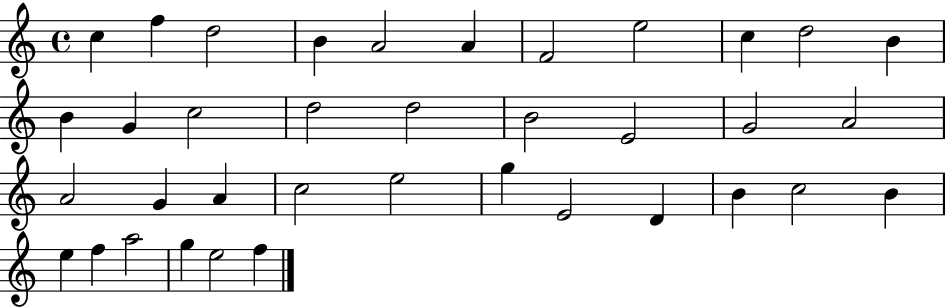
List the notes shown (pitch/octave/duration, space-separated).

C5/q F5/q D5/h B4/q A4/h A4/q F4/h E5/h C5/q D5/h B4/q B4/q G4/q C5/h D5/h D5/h B4/h E4/h G4/h A4/h A4/h G4/q A4/q C5/h E5/h G5/q E4/h D4/q B4/q C5/h B4/q E5/q F5/q A5/h G5/q E5/h F5/q